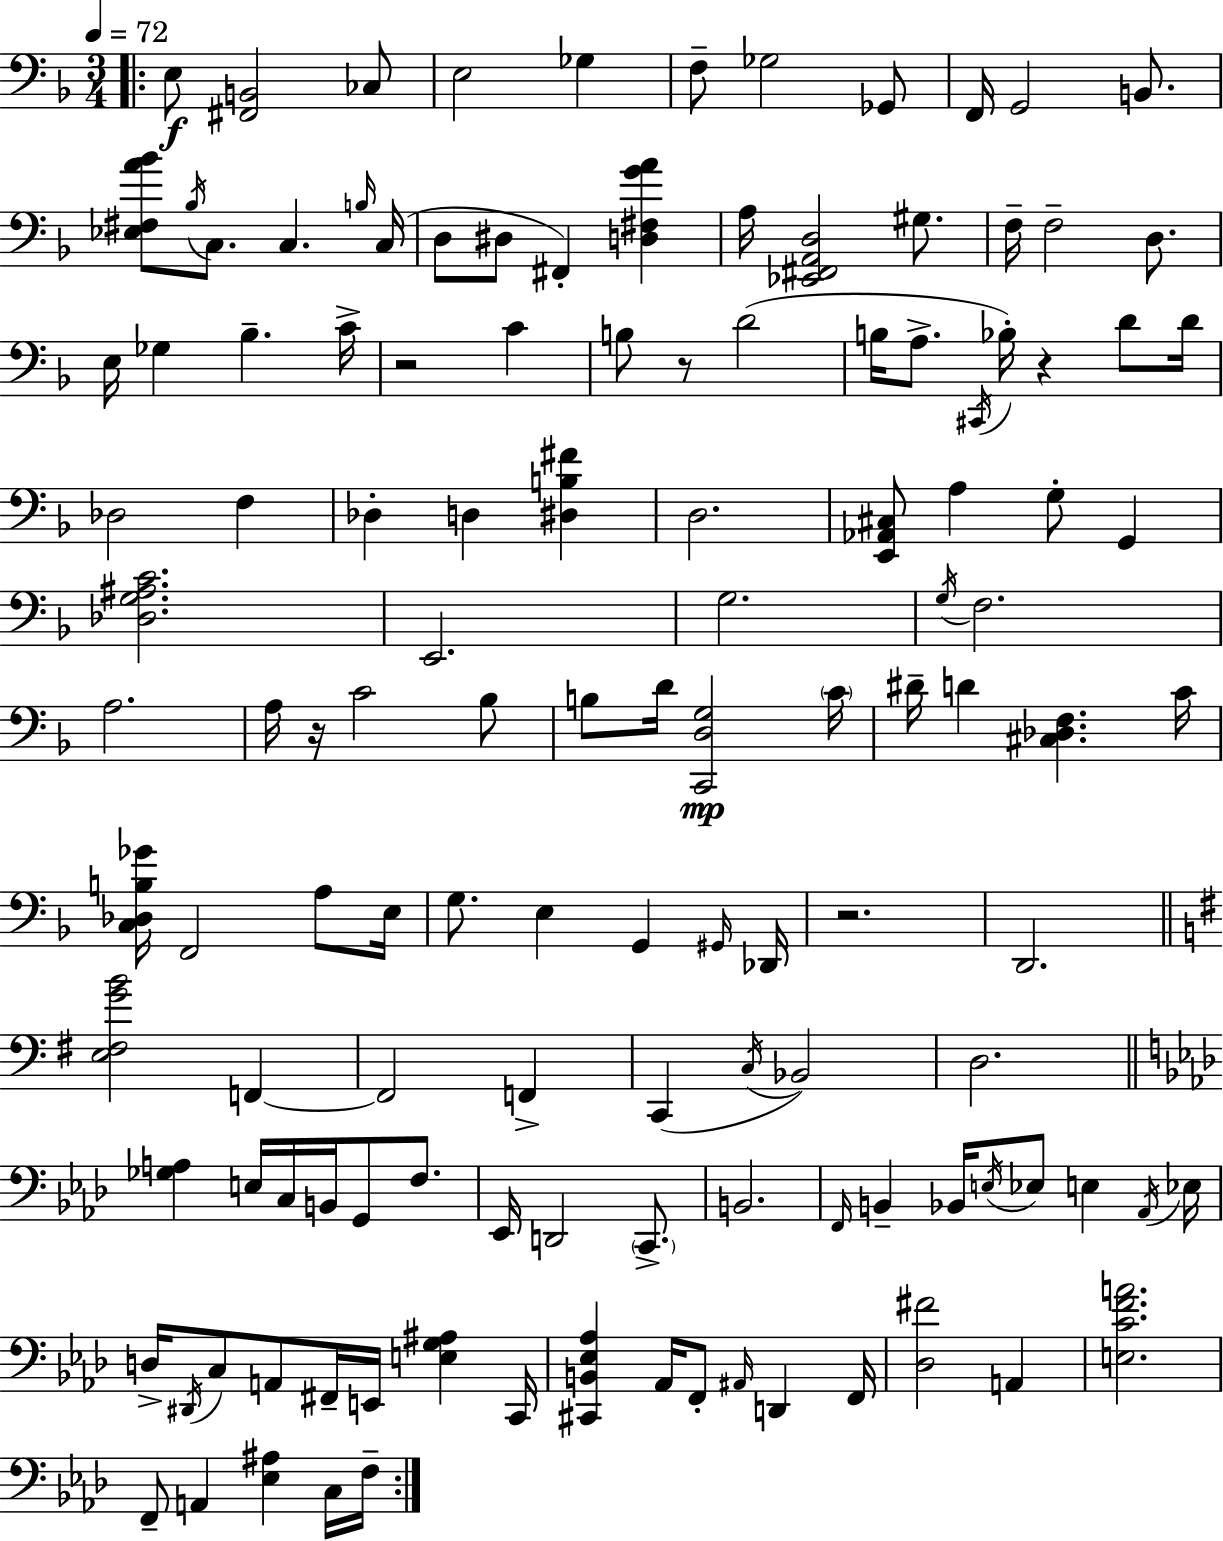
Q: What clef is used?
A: bass